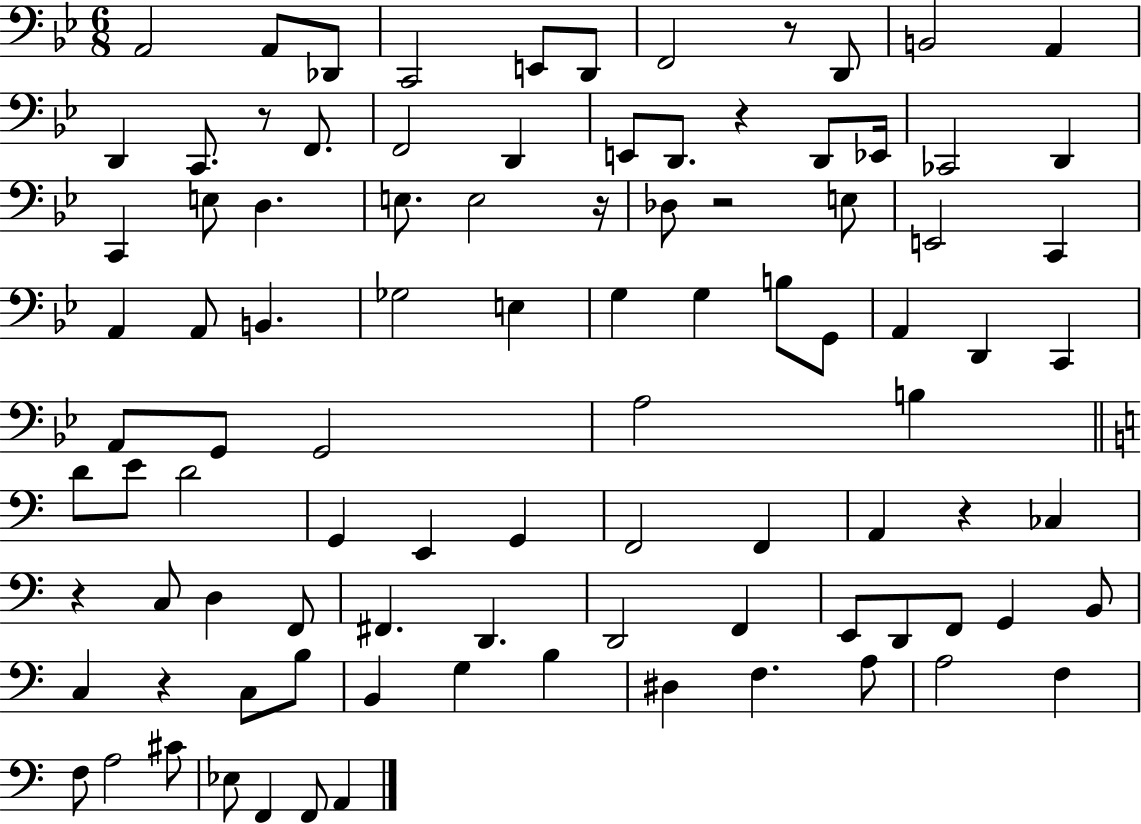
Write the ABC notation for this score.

X:1
T:
M:6/8
L:1/8
K:Bb clef=bass
A,,4 A,, _D,, | C,,4 =E,, D,, | F,,4 z D,, | =B,,4 A,,2 |
D,,2 C,,3/2 z F,,3/2 | F,,4 D,,2 | =E,, D,,3/2 z2 D,, _E,,/2 | _C,,4 D,,2 |
C,,2 =E, D,3 | =E,3/2 =E,4 z/2 | _D, z4 =E, | =E,,4 C,,2 |
A,,2 A,, =B,,3 | _G,4 =E,2 | G,2 G,2 =B, G,, | A,,2 D,,2 C,,2 |
A,, G,, G,,4 | A,4 =B,2 ||
K:C clef=bass
D E D4 | G,,2 E,,2 G,,2 | F,,4 F,,2 | A,,2 z2 _C,2 |
z2 C, D,2 F,, | ^F,,3 D,,3 | D,,4 F,,2 | E,, D,, F,, G,,2 B,, |
C,2 z2 C, B, | B,,2 G,2 B,2 | ^D,2 F,3 A, | A,4 F,2 |
F, A,4 ^C | _E, F,,2 F,, A,,2 |]